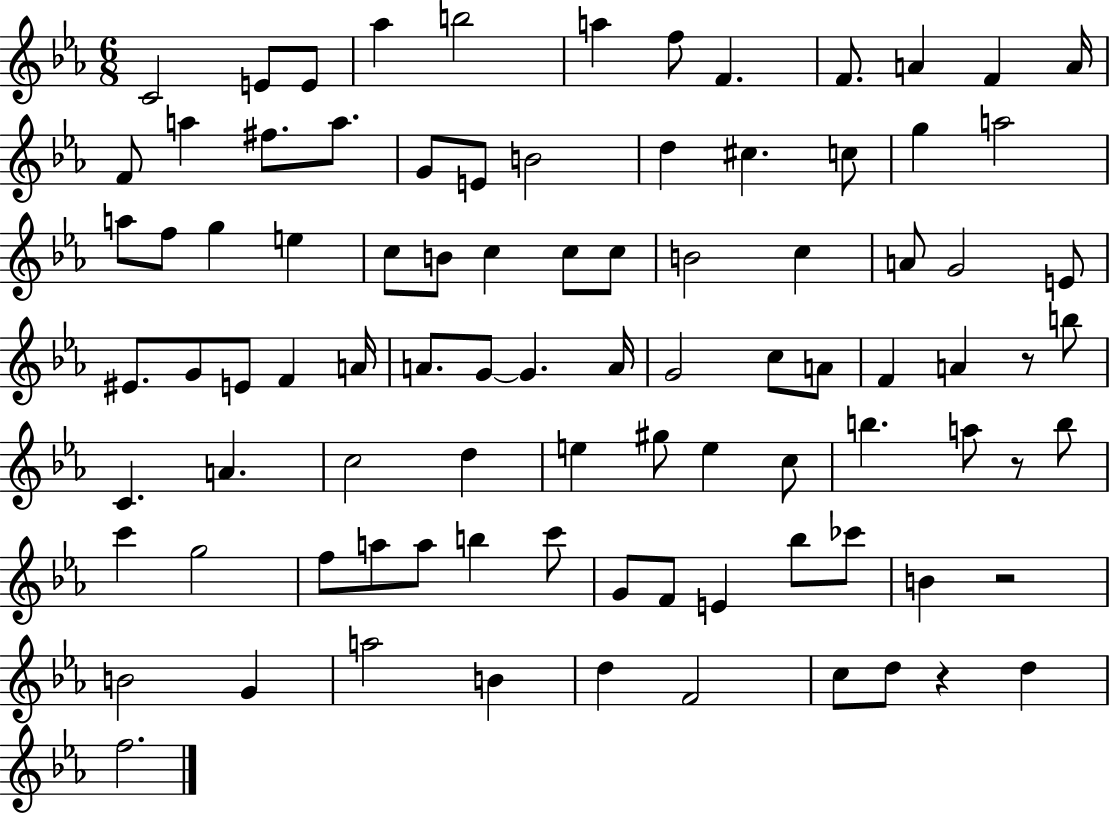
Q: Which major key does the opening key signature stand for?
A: Eb major